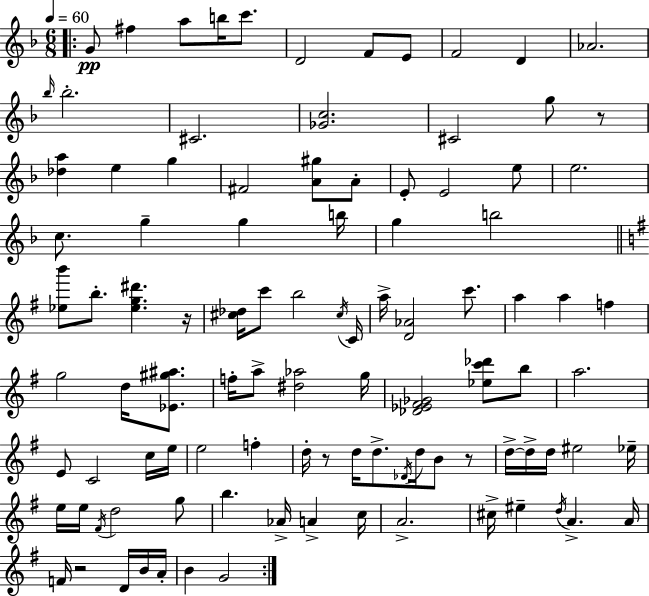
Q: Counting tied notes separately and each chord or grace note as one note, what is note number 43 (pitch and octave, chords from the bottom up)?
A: [D4,Ab4]